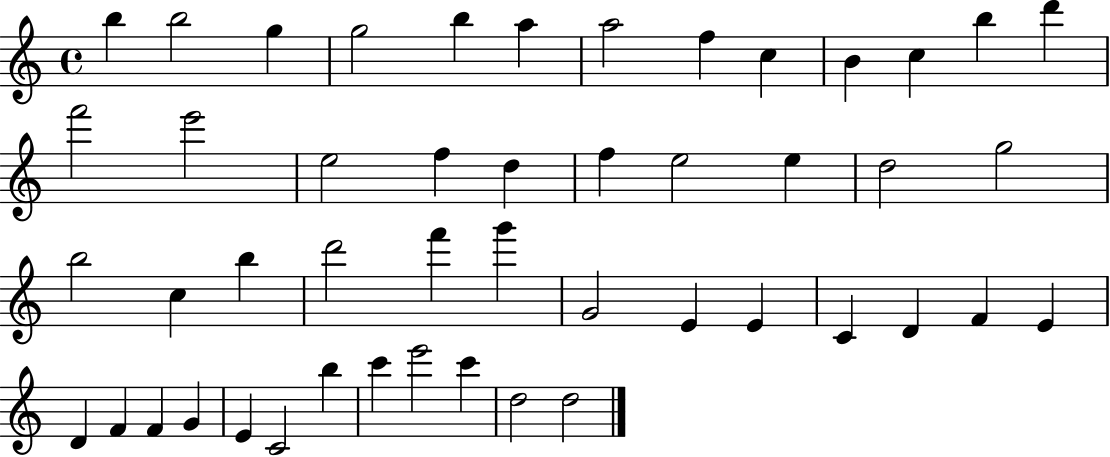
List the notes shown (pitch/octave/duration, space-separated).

B5/q B5/h G5/q G5/h B5/q A5/q A5/h F5/q C5/q B4/q C5/q B5/q D6/q F6/h E6/h E5/h F5/q D5/q F5/q E5/h E5/q D5/h G5/h B5/h C5/q B5/q D6/h F6/q G6/q G4/h E4/q E4/q C4/q D4/q F4/q E4/q D4/q F4/q F4/q G4/q E4/q C4/h B5/q C6/q E6/h C6/q D5/h D5/h